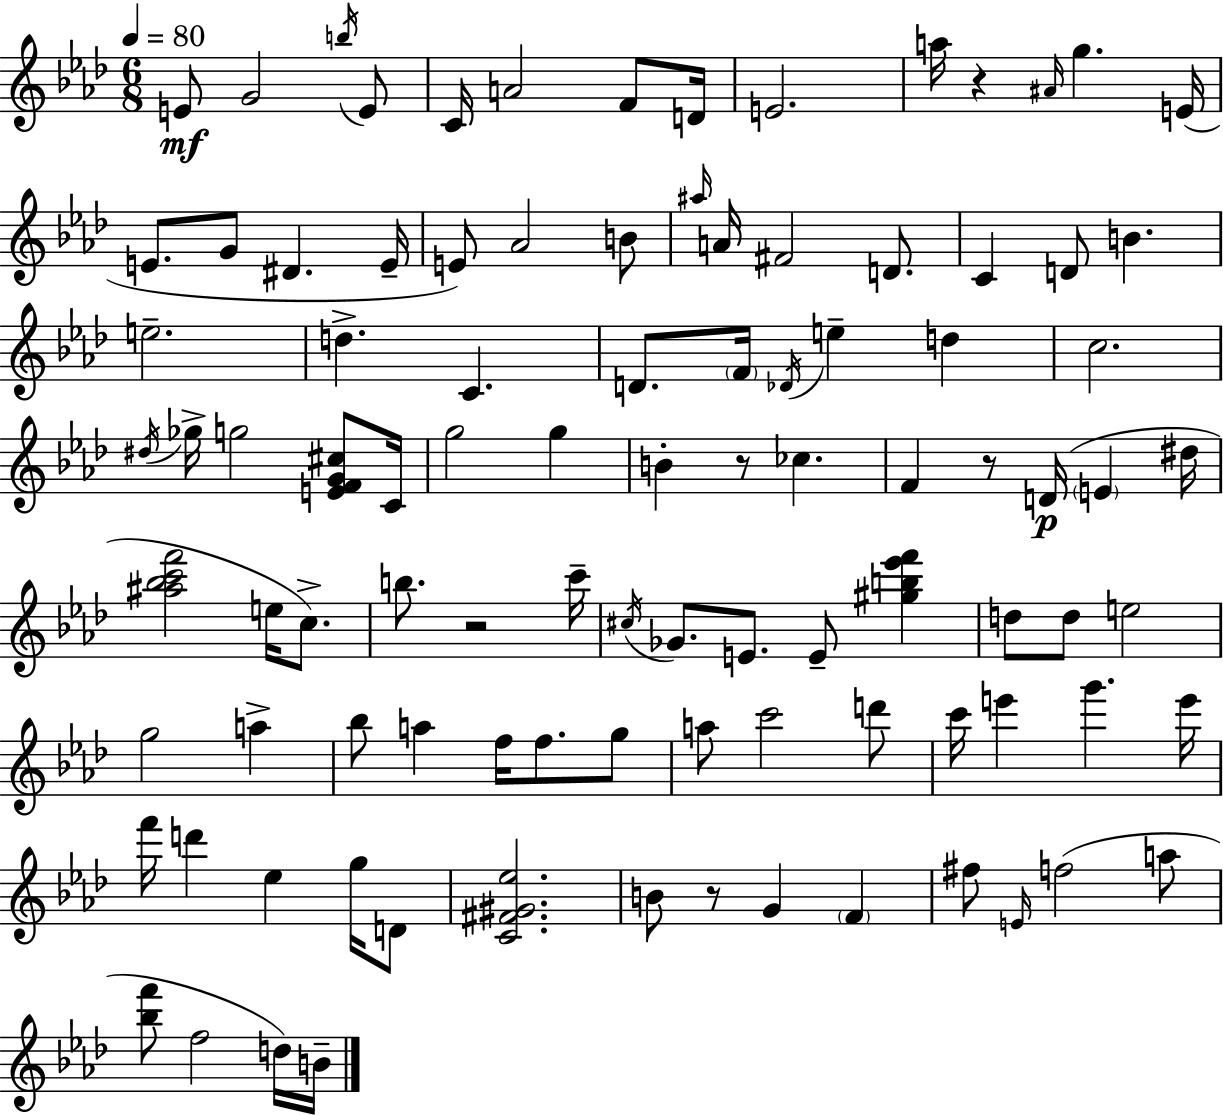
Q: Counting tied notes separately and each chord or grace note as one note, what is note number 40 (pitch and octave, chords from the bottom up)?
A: [E4,F4,G4,C#5]